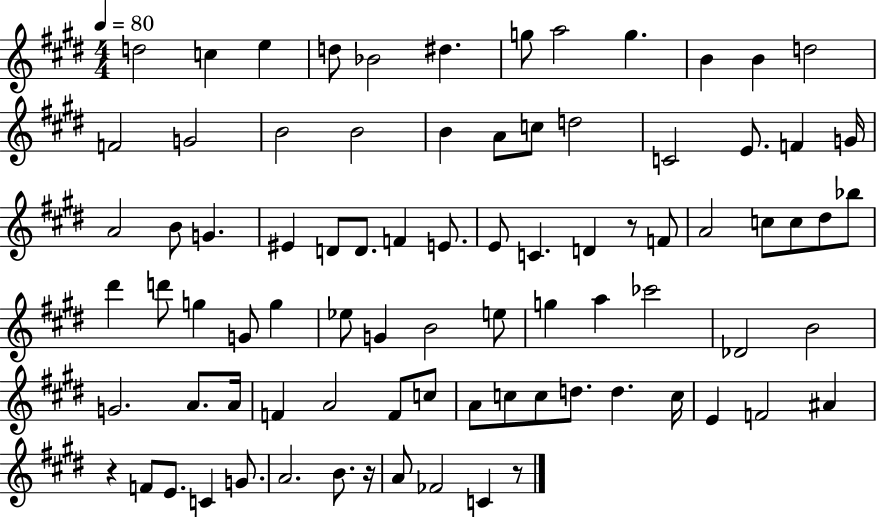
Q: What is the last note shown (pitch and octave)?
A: C4